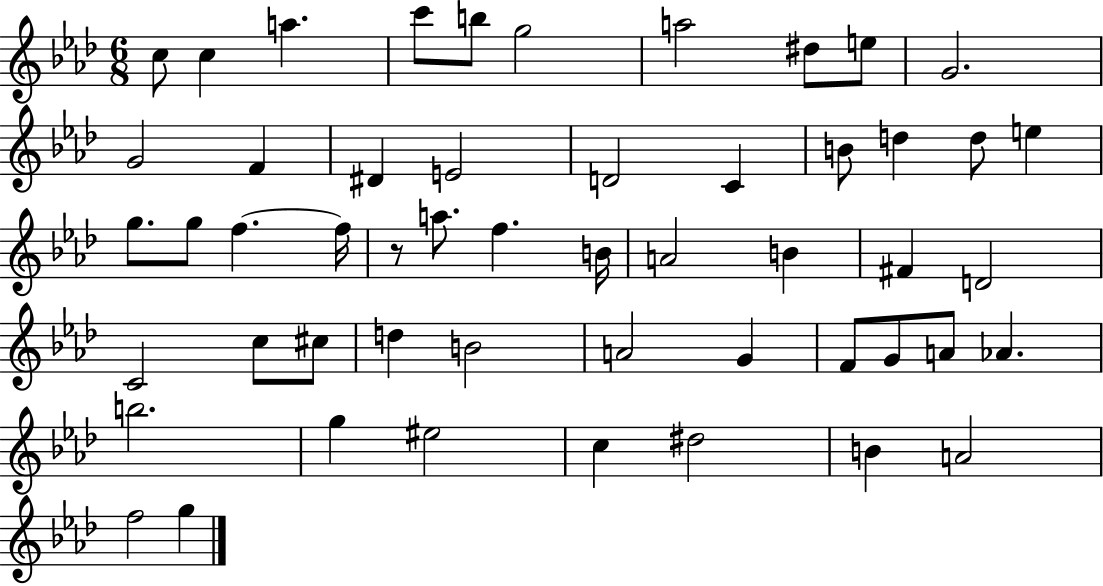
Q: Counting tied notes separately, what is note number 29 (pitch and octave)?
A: B4